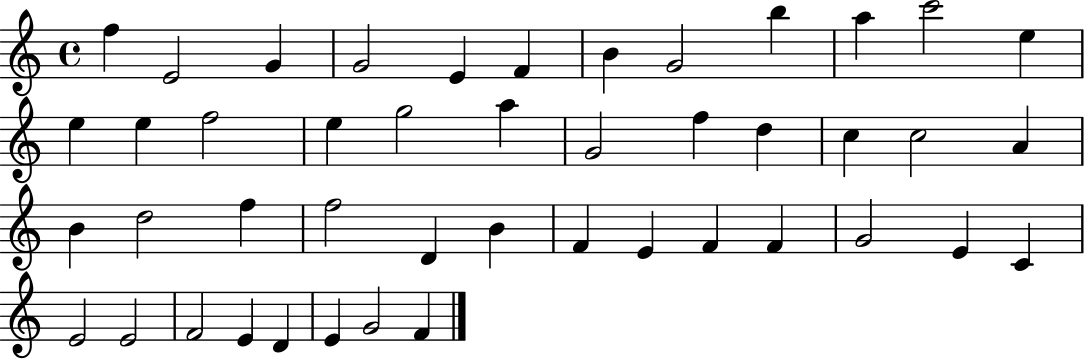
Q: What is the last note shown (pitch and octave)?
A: F4